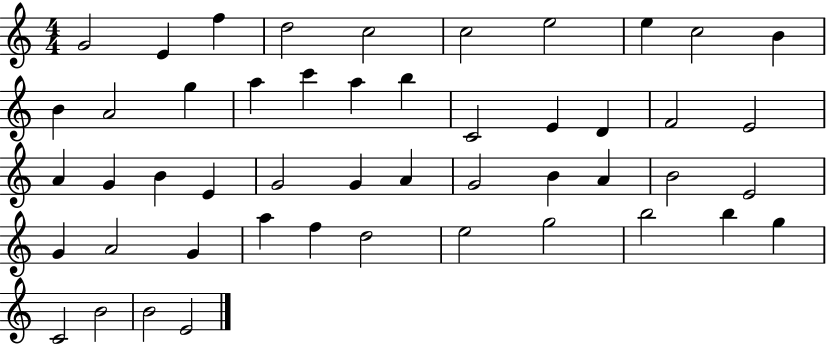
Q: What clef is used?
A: treble